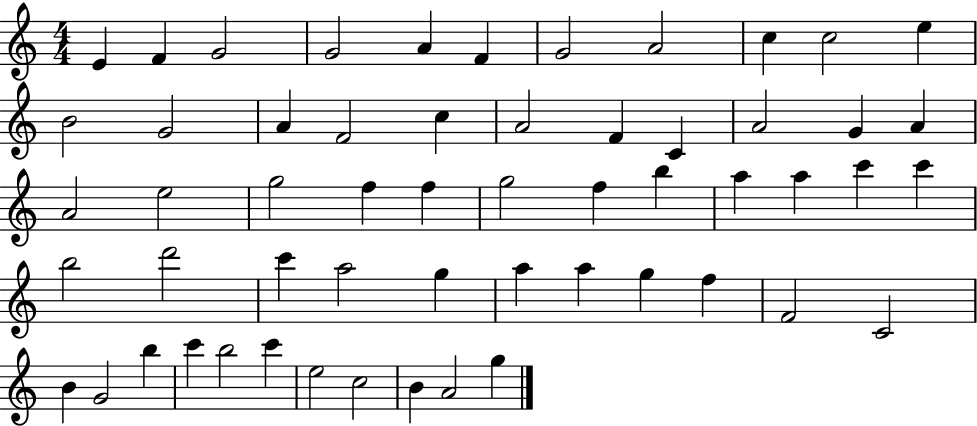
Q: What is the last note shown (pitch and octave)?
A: G5